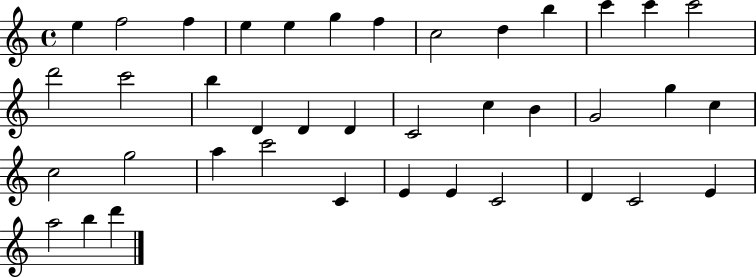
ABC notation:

X:1
T:
M:C
L:1/8
K:C
e2 f4 f2 | e2 e2 g2 f2 | c4 d2 b2 | c'2 c'2 c'4 |
d'4 c'4 | b2 D2 D2 D2 | C4 c2 B2 | G4 g2 c2 |
c4 g4 | a2 c'4 C2 | E2 E2 C4 | D2 C4 E2 |
a4 b2 d'2 |]